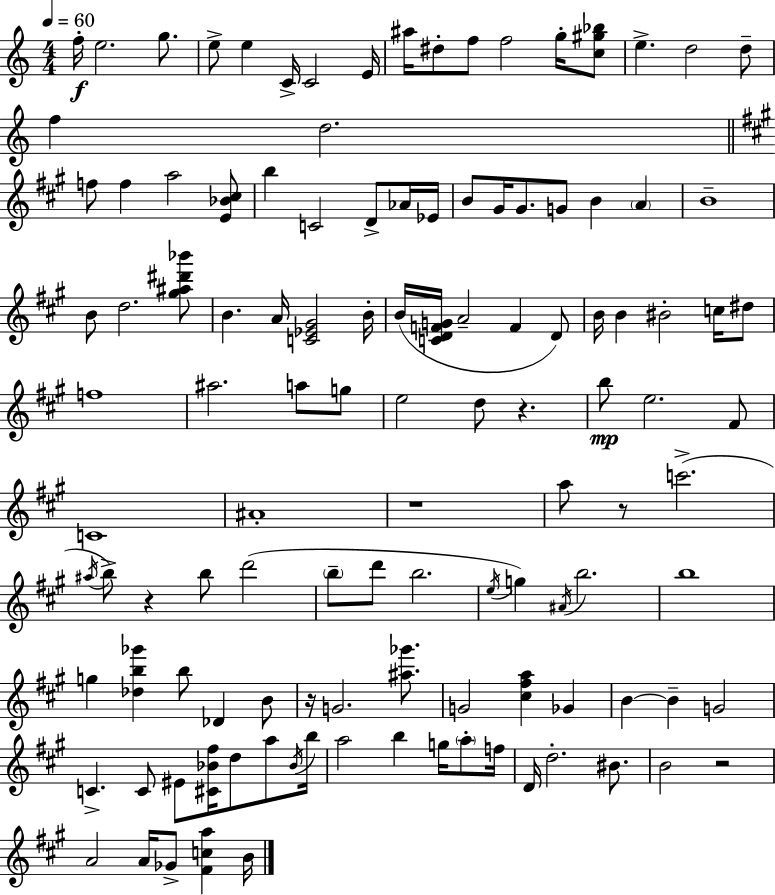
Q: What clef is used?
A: treble